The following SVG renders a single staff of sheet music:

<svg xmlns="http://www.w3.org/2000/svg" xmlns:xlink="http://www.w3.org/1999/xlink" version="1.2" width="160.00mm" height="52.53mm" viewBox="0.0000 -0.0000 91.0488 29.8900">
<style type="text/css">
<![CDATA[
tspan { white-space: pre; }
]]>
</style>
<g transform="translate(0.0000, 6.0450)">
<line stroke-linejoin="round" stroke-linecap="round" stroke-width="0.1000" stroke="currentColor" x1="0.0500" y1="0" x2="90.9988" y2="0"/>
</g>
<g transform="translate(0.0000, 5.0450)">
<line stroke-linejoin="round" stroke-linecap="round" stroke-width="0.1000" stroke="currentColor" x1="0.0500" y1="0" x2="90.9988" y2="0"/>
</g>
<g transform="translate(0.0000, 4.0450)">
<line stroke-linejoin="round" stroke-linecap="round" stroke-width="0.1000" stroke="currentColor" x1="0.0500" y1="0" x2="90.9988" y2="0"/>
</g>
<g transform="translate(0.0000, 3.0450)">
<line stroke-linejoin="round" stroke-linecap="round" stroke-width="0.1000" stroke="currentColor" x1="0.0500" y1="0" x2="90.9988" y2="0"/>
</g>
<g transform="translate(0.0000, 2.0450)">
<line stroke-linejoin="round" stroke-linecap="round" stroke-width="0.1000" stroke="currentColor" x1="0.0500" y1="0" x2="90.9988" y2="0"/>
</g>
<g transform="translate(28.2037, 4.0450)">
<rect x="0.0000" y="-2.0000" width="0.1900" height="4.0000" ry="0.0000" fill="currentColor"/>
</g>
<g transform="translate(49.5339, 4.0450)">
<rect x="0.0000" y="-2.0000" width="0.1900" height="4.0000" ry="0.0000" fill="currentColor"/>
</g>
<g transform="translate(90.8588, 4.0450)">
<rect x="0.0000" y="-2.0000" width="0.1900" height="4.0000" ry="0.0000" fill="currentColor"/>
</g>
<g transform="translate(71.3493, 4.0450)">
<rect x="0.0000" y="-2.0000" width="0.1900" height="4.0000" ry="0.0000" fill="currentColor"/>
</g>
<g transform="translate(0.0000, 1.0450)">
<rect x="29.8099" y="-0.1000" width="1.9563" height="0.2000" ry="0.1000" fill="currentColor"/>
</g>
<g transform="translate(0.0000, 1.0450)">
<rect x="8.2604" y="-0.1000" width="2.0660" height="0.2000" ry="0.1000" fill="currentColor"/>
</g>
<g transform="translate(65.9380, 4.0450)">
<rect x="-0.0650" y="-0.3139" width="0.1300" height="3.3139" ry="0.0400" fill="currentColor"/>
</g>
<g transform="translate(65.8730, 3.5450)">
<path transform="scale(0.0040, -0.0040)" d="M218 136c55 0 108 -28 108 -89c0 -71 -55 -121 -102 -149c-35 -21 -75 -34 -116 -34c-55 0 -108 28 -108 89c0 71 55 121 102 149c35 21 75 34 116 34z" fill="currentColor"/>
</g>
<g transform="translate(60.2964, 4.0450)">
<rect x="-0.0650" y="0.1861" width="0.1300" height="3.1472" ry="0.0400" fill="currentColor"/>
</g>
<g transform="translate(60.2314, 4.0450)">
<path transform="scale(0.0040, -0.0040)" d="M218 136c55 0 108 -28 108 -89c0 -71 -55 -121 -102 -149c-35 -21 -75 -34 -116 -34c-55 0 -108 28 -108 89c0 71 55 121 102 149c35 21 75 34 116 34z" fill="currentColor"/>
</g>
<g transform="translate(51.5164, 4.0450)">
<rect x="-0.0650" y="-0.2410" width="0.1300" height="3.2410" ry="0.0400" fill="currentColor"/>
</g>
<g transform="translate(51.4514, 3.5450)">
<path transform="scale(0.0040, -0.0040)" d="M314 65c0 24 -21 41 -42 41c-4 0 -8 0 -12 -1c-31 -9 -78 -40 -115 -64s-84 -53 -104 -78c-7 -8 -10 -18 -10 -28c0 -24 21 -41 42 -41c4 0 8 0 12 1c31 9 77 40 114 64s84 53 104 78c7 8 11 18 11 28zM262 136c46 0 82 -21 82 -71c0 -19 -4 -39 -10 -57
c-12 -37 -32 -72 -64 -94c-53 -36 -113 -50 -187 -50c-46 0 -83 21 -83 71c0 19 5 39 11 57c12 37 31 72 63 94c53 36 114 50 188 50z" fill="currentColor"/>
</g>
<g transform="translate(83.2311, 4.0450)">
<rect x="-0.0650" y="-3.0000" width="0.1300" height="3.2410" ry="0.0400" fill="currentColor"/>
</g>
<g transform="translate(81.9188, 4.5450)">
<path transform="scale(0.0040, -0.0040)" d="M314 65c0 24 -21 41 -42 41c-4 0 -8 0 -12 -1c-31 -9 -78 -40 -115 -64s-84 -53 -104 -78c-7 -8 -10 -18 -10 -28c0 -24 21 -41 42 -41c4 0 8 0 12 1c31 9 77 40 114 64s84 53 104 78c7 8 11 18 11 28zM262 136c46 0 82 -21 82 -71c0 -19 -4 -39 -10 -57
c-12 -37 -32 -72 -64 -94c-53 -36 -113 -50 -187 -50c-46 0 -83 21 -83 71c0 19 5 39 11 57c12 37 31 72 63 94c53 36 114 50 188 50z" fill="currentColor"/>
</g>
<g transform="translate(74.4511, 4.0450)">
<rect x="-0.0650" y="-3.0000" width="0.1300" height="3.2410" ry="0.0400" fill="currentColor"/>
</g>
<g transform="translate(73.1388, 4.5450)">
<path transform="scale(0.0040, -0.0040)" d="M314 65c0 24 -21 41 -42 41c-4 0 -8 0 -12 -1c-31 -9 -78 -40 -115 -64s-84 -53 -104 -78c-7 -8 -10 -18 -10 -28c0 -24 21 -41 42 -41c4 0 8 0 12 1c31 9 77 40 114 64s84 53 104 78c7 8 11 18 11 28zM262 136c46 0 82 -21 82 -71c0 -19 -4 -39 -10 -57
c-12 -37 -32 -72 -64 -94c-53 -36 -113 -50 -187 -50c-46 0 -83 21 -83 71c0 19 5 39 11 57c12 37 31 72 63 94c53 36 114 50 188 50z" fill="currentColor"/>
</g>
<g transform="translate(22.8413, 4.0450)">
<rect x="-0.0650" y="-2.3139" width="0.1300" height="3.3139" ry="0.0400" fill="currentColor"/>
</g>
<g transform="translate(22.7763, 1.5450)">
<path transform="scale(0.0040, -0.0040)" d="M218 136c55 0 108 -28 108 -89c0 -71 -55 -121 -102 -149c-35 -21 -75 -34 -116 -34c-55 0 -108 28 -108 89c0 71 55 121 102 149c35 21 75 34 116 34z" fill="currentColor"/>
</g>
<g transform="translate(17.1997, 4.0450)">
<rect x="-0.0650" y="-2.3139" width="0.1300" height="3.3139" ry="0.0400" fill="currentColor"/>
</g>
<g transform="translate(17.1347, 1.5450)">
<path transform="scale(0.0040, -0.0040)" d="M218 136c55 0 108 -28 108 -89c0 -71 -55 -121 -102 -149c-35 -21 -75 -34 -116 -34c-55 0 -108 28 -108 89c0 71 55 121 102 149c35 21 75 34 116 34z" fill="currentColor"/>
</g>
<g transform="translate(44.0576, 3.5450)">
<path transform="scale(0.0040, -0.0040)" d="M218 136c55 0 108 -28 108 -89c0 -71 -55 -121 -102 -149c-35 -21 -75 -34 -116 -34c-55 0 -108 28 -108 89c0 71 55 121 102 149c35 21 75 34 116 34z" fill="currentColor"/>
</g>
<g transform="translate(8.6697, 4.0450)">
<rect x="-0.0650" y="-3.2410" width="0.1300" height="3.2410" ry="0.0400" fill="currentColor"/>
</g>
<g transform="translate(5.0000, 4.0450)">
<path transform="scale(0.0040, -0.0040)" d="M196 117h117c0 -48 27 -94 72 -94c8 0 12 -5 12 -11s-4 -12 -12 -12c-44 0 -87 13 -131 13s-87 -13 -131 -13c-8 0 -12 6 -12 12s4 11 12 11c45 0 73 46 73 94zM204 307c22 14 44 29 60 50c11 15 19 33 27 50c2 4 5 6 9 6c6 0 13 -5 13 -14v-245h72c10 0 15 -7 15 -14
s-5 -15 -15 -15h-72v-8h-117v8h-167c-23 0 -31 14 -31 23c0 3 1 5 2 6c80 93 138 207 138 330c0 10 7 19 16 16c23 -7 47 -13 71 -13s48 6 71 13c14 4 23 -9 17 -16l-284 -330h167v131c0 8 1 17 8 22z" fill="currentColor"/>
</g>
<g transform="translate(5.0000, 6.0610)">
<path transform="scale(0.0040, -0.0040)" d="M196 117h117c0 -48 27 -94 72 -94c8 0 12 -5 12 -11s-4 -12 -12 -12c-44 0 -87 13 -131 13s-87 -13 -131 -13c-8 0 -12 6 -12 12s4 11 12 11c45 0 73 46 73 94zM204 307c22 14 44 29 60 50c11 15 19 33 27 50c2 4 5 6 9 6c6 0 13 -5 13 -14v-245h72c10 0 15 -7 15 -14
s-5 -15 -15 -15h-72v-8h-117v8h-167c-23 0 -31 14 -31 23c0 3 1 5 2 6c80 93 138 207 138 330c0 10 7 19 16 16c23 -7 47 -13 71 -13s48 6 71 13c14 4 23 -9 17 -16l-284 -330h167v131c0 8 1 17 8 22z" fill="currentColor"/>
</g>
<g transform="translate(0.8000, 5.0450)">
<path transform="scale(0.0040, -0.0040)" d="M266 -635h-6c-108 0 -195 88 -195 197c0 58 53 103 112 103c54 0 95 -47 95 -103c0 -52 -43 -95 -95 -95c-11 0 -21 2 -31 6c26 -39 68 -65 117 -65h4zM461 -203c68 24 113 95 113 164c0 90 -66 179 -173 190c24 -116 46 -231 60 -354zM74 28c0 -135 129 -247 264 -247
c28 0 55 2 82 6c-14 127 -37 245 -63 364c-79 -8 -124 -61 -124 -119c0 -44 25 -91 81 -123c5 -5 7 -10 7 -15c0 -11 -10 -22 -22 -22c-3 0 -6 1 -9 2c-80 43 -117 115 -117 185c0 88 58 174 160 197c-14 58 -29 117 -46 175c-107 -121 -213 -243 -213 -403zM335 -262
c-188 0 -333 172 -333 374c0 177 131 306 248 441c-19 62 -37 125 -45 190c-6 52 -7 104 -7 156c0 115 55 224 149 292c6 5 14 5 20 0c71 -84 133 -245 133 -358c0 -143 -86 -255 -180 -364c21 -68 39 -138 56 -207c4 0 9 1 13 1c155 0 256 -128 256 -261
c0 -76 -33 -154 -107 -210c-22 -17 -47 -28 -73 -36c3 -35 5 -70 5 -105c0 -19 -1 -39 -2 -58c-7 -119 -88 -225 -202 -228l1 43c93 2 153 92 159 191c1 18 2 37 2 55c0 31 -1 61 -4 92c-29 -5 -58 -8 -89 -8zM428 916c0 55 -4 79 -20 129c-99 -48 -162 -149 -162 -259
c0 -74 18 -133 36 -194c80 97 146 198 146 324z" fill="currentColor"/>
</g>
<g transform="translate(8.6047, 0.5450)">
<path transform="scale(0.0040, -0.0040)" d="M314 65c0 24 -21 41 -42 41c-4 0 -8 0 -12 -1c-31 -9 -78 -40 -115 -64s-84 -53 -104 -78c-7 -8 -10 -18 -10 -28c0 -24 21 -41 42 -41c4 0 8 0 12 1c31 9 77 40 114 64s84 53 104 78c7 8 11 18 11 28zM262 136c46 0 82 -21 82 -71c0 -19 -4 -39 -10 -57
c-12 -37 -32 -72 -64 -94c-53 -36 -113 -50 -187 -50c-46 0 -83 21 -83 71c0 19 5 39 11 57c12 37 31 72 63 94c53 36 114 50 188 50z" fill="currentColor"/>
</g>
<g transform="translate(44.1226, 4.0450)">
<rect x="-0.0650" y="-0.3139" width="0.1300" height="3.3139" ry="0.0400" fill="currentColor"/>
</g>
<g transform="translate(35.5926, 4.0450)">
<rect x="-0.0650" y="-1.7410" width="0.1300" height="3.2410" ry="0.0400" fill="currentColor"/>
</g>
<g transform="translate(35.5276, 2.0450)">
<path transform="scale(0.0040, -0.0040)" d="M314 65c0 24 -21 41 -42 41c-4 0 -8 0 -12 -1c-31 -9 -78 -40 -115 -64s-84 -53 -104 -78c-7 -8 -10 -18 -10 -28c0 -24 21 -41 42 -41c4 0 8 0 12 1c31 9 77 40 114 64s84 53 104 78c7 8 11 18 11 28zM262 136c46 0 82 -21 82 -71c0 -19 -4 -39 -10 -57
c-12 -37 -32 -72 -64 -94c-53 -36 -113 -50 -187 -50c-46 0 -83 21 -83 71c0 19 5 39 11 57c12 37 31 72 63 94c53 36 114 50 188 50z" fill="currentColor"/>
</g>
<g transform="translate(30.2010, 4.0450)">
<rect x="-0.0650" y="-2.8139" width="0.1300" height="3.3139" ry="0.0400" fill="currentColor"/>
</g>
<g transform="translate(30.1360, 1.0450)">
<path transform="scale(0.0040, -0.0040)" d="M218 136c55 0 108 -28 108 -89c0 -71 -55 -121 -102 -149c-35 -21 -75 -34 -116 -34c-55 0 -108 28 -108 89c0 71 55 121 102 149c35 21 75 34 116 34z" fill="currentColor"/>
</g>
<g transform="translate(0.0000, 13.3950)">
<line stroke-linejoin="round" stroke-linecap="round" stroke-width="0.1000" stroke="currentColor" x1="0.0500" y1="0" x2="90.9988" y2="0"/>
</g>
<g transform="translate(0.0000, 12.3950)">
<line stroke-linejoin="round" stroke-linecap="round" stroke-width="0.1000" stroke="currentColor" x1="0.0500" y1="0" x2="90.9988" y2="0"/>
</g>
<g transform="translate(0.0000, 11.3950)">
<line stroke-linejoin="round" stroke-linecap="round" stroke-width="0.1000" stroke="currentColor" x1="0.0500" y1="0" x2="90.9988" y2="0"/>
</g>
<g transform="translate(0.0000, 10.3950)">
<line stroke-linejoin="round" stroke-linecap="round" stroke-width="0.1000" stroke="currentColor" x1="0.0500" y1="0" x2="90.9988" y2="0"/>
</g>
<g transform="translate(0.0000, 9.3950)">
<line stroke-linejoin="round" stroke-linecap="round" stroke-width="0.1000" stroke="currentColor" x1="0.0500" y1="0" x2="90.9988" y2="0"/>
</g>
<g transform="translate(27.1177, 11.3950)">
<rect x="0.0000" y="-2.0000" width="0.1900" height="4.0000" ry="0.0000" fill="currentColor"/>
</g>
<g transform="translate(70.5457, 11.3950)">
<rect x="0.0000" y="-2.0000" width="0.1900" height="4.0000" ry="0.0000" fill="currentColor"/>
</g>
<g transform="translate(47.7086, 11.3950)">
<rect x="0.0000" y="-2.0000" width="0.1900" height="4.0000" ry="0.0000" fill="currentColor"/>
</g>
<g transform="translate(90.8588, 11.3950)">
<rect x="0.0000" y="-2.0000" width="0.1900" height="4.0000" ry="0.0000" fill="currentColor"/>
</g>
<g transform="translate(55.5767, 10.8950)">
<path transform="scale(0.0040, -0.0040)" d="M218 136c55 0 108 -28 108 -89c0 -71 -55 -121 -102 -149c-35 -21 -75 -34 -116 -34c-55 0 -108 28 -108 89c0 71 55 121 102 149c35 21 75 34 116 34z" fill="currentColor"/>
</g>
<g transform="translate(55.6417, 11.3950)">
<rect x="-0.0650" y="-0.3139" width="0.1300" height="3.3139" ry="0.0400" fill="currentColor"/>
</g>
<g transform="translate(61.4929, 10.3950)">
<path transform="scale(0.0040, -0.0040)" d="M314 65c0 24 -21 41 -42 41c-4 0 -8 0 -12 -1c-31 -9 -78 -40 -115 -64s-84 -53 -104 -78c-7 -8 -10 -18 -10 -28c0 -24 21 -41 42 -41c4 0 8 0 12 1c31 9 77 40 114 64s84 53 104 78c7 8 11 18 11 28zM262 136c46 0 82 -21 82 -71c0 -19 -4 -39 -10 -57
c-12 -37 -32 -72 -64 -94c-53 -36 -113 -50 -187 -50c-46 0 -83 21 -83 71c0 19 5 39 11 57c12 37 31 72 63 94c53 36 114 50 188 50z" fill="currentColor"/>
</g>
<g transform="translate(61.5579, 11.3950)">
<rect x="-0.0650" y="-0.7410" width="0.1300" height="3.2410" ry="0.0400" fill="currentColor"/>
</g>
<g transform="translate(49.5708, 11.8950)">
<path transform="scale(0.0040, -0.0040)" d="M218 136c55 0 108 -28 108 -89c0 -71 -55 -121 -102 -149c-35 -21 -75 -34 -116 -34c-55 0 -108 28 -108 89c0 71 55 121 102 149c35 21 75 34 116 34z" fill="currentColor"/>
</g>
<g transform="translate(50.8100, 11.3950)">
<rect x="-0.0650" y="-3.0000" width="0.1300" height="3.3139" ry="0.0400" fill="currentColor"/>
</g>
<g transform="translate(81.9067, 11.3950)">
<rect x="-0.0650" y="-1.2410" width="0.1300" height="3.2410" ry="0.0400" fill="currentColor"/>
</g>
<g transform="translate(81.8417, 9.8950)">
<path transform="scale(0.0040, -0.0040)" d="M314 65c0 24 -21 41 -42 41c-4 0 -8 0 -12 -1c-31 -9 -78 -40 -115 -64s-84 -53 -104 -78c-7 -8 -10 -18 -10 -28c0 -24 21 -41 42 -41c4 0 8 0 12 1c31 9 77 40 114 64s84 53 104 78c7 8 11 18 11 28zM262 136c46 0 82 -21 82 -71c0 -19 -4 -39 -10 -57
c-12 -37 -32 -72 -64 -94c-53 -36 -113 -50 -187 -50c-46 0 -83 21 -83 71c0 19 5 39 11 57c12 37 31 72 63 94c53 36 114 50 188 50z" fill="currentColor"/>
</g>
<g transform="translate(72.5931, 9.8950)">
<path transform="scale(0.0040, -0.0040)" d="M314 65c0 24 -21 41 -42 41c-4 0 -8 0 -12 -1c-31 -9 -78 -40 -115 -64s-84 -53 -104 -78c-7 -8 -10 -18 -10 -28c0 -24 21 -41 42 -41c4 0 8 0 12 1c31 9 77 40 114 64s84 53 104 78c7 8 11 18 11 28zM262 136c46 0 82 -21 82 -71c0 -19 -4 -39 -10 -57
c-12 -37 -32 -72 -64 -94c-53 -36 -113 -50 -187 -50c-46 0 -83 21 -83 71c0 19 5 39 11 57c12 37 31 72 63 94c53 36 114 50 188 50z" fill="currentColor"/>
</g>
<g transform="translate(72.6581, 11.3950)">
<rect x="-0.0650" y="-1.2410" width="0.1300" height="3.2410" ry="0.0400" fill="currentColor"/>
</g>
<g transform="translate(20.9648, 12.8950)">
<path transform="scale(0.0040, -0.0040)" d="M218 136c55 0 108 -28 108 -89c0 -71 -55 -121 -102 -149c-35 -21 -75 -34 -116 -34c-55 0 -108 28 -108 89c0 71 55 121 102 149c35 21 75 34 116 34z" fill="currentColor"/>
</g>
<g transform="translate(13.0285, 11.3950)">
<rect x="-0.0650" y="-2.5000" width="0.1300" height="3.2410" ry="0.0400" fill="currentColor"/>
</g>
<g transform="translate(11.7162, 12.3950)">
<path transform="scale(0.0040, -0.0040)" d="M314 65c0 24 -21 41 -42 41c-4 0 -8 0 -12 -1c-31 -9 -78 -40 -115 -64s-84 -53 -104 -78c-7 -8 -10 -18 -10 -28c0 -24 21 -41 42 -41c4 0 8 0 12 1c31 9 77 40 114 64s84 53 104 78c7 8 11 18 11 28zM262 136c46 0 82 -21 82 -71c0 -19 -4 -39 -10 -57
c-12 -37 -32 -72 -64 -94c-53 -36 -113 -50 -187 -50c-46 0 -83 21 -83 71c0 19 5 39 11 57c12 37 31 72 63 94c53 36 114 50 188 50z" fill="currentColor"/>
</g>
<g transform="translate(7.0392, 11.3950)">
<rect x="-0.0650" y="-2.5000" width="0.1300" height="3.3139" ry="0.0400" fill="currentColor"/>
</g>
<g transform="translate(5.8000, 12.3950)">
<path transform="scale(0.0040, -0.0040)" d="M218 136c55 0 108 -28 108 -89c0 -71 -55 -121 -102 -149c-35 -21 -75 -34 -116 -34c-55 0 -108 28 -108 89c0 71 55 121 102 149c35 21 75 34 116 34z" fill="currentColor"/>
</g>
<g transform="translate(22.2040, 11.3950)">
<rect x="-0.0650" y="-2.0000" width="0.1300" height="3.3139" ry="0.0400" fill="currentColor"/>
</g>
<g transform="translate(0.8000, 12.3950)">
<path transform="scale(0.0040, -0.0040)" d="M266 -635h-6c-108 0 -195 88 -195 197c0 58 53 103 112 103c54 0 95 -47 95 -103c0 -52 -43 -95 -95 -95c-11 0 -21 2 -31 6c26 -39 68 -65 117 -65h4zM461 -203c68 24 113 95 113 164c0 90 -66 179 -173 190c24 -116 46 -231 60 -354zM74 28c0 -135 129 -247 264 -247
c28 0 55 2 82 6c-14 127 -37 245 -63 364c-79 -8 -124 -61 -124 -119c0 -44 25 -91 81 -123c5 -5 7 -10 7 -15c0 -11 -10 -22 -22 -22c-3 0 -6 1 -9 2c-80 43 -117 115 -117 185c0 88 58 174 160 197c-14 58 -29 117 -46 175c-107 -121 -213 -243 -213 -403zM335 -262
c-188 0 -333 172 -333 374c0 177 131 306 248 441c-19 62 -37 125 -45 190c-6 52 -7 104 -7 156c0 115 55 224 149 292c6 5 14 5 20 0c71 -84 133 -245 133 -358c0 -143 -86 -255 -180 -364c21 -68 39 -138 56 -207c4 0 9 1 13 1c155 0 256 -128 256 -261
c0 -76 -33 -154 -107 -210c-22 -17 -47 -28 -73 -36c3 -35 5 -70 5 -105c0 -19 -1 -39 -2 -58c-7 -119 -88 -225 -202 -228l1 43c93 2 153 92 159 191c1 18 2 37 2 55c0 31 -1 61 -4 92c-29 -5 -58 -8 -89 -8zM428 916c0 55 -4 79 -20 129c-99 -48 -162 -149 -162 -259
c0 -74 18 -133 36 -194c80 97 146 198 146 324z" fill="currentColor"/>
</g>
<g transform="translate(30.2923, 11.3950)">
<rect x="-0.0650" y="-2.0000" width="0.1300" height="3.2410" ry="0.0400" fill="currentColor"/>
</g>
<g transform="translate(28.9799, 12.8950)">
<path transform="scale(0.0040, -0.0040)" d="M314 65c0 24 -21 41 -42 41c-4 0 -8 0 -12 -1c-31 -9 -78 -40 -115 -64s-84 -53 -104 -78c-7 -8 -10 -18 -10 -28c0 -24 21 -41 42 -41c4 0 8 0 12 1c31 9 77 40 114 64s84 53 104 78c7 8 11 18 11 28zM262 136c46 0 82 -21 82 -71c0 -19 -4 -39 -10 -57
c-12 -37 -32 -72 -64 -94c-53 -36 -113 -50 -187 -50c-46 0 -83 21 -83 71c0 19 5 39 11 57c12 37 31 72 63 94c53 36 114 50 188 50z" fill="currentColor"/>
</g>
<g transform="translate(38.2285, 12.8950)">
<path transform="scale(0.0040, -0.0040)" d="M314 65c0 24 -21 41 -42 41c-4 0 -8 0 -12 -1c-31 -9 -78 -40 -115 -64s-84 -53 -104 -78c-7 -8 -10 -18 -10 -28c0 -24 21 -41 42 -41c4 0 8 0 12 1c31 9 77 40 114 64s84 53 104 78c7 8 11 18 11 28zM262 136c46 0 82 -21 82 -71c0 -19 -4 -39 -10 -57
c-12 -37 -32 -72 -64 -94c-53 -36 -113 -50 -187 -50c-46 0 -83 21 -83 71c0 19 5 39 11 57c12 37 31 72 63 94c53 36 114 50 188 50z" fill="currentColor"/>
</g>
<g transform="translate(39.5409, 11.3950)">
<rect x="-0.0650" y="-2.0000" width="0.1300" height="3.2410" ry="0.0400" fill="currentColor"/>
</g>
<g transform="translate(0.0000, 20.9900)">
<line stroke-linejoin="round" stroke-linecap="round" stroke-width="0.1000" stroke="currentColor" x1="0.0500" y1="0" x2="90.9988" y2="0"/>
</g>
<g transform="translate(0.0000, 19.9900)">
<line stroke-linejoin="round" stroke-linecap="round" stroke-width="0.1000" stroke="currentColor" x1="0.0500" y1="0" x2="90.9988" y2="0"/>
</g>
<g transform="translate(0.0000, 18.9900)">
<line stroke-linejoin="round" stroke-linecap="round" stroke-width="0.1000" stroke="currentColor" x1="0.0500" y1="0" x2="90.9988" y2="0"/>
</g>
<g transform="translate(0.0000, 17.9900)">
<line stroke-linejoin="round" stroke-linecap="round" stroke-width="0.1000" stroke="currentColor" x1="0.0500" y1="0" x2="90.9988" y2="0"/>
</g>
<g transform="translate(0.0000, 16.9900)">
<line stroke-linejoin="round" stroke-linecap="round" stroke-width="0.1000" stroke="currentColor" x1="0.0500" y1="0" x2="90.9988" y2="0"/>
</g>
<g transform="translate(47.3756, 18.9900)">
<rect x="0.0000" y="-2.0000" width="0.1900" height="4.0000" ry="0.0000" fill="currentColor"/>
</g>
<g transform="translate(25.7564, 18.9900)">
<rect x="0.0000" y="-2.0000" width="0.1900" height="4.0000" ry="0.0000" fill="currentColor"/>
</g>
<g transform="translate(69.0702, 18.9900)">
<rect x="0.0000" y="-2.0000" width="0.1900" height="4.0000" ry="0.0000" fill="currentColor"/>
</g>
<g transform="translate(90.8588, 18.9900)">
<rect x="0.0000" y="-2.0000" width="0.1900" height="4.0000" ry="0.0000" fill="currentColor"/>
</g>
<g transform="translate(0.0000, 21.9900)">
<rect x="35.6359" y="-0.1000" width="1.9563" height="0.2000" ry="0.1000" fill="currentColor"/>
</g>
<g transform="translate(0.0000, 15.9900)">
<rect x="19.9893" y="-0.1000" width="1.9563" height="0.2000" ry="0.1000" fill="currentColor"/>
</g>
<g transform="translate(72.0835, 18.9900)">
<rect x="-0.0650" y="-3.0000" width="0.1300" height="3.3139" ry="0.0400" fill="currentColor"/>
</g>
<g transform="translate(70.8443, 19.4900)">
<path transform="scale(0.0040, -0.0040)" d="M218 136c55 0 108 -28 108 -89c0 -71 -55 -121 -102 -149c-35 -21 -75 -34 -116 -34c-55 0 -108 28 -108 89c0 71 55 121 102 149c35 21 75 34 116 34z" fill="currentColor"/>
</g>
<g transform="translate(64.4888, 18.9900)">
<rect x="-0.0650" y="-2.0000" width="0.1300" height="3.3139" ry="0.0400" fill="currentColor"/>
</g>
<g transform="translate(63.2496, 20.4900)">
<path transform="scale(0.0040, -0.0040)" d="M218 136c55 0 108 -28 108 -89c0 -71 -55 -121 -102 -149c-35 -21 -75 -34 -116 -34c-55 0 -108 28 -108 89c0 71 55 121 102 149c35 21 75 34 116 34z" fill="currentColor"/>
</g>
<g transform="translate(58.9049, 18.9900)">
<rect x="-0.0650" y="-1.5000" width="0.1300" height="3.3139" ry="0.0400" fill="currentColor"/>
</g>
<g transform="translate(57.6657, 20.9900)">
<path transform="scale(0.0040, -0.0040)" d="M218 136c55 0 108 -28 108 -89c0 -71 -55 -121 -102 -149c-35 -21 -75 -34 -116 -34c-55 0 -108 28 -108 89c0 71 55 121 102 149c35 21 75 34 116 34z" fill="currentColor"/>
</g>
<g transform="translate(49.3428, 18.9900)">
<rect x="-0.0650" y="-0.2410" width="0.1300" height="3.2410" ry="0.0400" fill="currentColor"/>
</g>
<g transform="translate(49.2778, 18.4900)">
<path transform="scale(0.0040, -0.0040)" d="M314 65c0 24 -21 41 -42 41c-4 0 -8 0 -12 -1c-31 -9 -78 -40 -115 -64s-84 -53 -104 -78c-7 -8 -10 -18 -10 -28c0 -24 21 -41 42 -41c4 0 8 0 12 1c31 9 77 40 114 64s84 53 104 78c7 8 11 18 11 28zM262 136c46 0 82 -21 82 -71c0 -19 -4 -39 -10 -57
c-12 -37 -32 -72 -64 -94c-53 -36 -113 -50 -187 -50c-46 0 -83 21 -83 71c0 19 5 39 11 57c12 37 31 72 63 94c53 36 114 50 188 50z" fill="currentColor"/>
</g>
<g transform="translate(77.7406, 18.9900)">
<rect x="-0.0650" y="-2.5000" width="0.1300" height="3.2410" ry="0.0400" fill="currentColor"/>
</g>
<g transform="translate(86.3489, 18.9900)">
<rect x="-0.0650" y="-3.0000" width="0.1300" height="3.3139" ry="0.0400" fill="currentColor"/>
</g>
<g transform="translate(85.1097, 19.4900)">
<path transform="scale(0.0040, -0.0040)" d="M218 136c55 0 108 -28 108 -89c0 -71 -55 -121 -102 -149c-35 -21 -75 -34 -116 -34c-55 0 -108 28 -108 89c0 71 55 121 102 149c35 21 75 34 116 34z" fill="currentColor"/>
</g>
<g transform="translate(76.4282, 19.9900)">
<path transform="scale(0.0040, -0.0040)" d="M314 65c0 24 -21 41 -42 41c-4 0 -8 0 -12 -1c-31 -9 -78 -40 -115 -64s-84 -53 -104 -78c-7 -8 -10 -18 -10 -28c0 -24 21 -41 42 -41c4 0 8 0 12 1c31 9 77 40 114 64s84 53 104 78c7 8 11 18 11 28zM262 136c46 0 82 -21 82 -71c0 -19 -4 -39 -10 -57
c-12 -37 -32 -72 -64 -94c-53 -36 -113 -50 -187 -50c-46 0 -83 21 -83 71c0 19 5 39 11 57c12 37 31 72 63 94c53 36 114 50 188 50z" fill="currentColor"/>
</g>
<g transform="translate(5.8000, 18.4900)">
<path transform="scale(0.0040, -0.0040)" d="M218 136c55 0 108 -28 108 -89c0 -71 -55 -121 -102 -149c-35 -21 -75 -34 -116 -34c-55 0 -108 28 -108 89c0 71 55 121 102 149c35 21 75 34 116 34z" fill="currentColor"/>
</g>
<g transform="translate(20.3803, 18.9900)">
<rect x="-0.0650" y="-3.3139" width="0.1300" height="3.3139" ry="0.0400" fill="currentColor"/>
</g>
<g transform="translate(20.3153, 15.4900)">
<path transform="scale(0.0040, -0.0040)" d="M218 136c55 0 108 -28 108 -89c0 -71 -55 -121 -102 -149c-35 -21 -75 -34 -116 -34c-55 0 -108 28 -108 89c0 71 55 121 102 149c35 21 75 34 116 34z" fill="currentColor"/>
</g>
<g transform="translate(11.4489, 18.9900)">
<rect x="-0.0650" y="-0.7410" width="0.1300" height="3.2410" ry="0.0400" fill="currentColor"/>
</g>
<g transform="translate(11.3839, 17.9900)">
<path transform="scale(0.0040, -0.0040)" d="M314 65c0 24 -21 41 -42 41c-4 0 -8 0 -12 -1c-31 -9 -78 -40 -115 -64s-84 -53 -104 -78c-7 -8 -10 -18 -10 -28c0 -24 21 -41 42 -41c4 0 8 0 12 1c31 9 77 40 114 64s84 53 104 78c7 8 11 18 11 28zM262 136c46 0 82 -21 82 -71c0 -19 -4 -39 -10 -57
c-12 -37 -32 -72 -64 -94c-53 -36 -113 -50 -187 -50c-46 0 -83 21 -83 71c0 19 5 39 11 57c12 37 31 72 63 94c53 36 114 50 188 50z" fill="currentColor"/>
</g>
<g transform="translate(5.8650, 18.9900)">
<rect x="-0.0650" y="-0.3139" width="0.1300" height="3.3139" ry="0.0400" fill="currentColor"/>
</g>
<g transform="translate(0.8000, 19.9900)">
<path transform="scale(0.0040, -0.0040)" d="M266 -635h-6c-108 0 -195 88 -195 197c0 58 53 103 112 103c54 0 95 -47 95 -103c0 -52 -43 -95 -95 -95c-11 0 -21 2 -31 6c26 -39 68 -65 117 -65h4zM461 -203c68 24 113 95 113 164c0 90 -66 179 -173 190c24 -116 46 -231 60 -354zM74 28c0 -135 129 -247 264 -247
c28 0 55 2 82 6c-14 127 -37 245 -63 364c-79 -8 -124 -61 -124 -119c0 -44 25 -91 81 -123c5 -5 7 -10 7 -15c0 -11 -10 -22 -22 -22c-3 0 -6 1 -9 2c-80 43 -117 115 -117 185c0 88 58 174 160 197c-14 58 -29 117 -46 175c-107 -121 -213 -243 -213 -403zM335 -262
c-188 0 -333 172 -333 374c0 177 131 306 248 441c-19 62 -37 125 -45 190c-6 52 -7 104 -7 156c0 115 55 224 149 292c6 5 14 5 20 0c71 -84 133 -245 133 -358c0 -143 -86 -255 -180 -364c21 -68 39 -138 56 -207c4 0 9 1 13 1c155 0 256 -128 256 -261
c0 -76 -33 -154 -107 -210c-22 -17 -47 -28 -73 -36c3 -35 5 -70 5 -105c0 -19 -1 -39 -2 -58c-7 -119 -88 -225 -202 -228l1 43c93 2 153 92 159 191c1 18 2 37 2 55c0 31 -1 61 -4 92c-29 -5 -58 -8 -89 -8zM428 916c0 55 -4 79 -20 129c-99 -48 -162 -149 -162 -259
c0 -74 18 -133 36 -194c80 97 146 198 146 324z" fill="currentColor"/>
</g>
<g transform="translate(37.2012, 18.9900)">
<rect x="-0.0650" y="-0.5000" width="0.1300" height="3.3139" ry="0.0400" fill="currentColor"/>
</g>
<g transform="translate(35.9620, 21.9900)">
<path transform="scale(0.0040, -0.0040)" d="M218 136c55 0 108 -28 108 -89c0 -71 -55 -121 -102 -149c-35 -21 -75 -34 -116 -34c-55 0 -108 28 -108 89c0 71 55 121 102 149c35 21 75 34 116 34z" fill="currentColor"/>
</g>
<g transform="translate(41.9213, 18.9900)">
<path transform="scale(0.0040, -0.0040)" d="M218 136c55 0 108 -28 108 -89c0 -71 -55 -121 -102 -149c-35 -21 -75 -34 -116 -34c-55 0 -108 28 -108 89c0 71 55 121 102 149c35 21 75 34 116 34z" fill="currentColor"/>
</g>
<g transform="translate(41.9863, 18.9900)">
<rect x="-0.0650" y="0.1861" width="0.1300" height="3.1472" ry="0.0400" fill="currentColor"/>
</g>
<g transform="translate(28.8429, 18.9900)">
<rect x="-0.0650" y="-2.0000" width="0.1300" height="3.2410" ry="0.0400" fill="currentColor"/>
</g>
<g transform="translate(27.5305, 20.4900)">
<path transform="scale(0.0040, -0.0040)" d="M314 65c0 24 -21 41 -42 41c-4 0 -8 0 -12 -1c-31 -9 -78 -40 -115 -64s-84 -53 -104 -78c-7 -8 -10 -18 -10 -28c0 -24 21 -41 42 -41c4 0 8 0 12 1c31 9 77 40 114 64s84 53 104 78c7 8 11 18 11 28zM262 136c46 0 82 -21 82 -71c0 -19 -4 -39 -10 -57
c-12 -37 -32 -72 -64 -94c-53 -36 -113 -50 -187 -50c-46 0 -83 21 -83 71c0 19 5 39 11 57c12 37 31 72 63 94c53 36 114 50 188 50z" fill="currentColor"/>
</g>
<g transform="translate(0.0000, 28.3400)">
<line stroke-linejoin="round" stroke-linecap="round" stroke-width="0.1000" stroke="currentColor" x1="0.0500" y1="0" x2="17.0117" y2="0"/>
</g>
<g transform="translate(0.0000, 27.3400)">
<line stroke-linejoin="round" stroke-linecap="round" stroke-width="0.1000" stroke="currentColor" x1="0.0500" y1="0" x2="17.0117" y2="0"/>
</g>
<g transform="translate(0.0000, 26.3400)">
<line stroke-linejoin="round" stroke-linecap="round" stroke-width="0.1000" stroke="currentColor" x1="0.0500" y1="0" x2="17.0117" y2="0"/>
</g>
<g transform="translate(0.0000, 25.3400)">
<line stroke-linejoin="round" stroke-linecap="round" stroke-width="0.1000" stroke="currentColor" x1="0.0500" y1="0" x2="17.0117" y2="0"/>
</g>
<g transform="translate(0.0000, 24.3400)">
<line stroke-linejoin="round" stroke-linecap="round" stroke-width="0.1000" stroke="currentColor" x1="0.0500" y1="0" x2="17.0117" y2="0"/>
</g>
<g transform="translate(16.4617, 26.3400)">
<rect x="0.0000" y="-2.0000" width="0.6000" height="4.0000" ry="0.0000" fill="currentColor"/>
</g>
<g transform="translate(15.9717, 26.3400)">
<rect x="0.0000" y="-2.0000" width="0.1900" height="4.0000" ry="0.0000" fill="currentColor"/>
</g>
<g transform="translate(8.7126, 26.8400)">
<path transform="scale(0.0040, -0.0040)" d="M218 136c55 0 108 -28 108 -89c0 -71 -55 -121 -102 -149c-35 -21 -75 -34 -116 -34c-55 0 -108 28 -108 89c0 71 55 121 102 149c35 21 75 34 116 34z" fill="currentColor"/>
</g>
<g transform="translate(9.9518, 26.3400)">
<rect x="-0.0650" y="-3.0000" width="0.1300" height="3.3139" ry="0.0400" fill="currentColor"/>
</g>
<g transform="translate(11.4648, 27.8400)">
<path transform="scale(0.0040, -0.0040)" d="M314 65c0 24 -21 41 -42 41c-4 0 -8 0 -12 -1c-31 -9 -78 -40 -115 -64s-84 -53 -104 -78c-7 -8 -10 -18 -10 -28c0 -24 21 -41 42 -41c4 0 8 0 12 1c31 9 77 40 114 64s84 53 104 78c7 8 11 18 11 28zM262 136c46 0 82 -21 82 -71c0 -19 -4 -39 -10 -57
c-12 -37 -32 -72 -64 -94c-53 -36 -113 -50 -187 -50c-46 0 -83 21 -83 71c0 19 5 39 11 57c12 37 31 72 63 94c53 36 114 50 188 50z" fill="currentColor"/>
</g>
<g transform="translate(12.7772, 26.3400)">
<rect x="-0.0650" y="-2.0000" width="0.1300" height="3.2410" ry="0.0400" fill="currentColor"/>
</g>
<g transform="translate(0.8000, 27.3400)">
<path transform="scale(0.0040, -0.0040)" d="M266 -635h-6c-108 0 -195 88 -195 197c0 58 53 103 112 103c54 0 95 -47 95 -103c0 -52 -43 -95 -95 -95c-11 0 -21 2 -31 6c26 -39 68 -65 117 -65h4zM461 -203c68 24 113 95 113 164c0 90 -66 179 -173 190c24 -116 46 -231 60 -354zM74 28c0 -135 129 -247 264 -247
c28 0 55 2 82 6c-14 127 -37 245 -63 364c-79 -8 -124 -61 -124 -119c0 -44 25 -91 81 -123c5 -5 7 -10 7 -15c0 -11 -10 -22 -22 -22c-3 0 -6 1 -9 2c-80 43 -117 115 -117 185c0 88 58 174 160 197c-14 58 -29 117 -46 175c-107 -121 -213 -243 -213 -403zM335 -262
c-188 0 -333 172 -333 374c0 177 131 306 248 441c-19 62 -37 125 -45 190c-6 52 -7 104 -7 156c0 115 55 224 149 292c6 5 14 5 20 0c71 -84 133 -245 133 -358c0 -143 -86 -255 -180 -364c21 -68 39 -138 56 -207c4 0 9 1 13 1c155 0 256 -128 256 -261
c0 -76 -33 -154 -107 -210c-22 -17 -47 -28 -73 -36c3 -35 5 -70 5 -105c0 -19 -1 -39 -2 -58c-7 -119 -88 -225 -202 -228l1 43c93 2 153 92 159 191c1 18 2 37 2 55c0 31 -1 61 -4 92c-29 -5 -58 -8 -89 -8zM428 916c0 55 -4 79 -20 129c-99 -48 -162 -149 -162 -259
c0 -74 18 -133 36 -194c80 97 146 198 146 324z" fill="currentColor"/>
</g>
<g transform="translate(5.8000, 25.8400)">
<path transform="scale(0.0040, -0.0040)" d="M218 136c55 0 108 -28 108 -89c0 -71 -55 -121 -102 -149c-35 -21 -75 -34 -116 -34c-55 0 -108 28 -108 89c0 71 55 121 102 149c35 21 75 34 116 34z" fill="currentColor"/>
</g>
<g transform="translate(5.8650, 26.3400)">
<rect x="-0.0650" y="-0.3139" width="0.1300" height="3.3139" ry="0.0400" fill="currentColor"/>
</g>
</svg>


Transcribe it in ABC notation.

X:1
T:
M:4/4
L:1/8
K:C
b4 g2 g2 | a2 f4 c2 | c4 B2 c2 | A4 A4 |
G2 G4 F2 | F4 F4 | A2 c2 d4 | e4 e4 |
c2 d4 b2 | F4 C2 B2 | c4 E2 F2 | A2 G4 A2 |
c2 A2 F4 |]